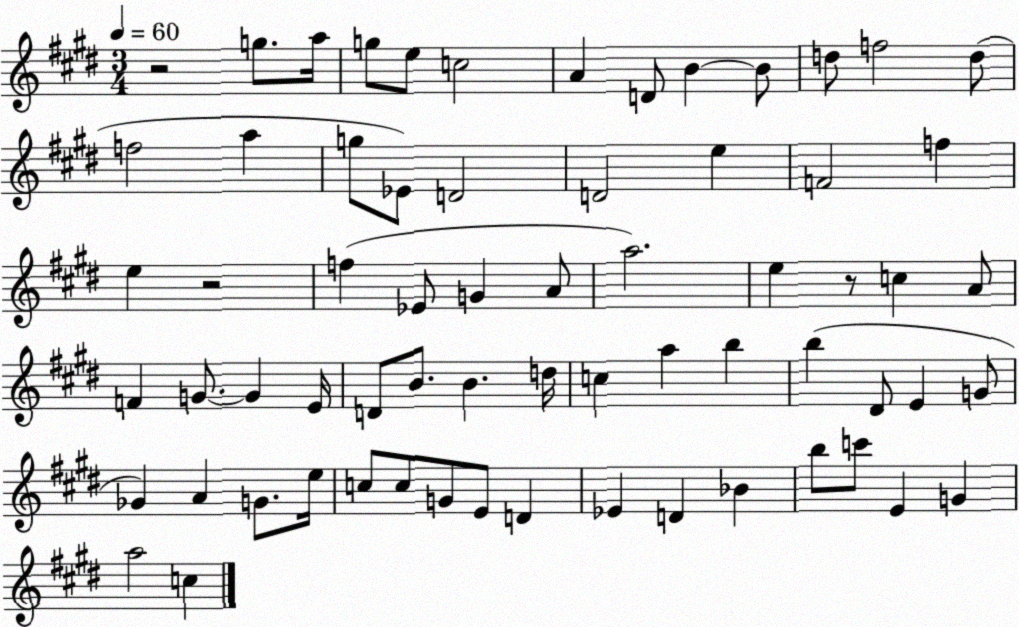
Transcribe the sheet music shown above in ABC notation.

X:1
T:
M:3/4
L:1/8
Q:1/4=60
K:E
z4 =g3/2 a/2 | =g e =c4 | A2 =D B2- B | =d =f4 (=d |
=f4 a2 | =g _E) =D4 | =D4 e2 | =F4 =f2 |
e2 z4 | (=f2 _E =G2 A | a6) | e2 z =c2 A |
=F2 =G3/2- =G2 E/2 | =D B3/2 B3 =d/2 | =c2 a2 b2 | (b2 D E2 =G |
_G2) A2 =G3/2 e/2 | =c =c =G E =D2 | _E2 =D2 _B2 | b =c' E2 =G2 |
a4 =c2 |]